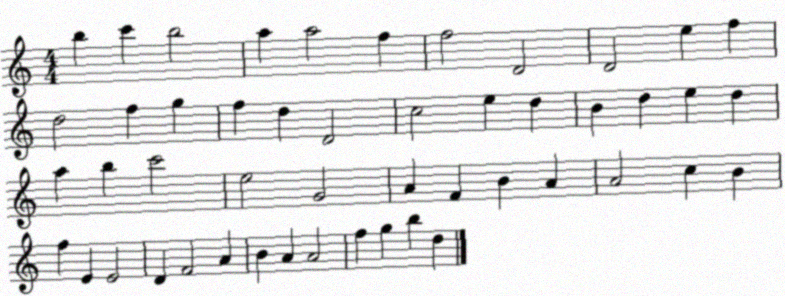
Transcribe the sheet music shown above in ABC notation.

X:1
T:
M:4/4
L:1/8
K:C
b2 c'2 b4 | a2 a4 f2 | f4 D4 | D4 e2 f2 |
d4 f2 g2 | f2 d2 D4 | c4 e2 d2 | B2 d2 e2 d2 |
a2 b2 c'4 | e4 G4 | A2 F2 B2 A2 | A4 c2 B2 |
f2 E2 E4 | D2 F4 A2 | B2 A2 A4 | f2 g2 b2 d2 |]